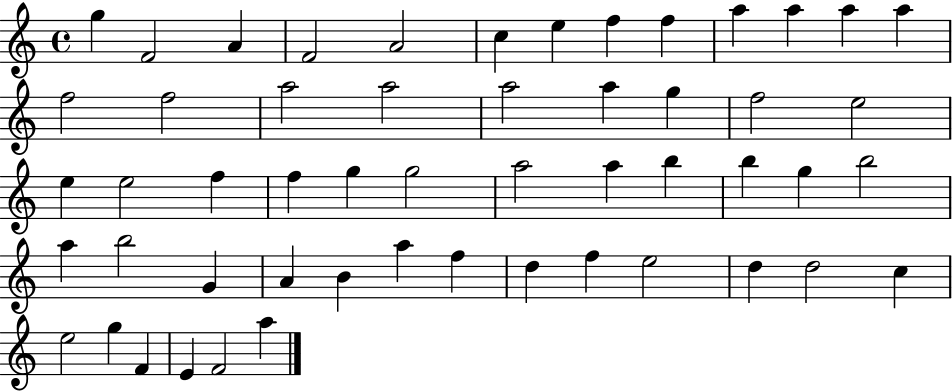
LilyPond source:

{
  \clef treble
  \time 4/4
  \defaultTimeSignature
  \key c \major
  g''4 f'2 a'4 | f'2 a'2 | c''4 e''4 f''4 f''4 | a''4 a''4 a''4 a''4 | \break f''2 f''2 | a''2 a''2 | a''2 a''4 g''4 | f''2 e''2 | \break e''4 e''2 f''4 | f''4 g''4 g''2 | a''2 a''4 b''4 | b''4 g''4 b''2 | \break a''4 b''2 g'4 | a'4 b'4 a''4 f''4 | d''4 f''4 e''2 | d''4 d''2 c''4 | \break e''2 g''4 f'4 | e'4 f'2 a''4 | \bar "|."
}